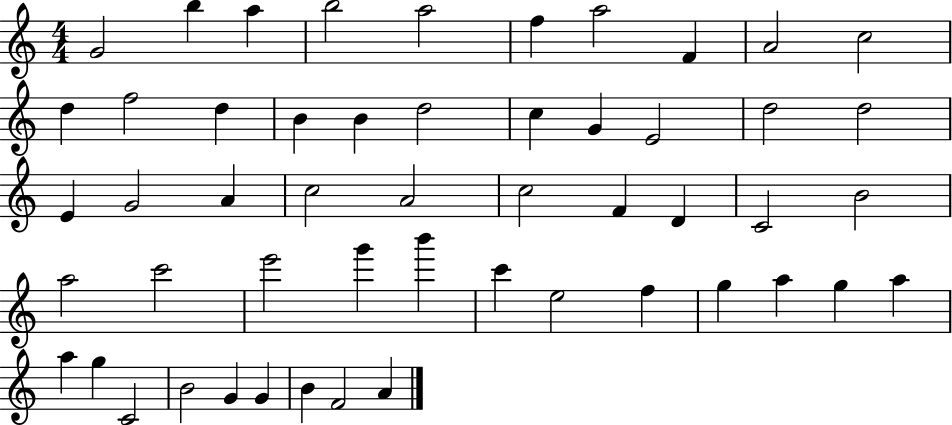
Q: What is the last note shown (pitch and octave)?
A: A4